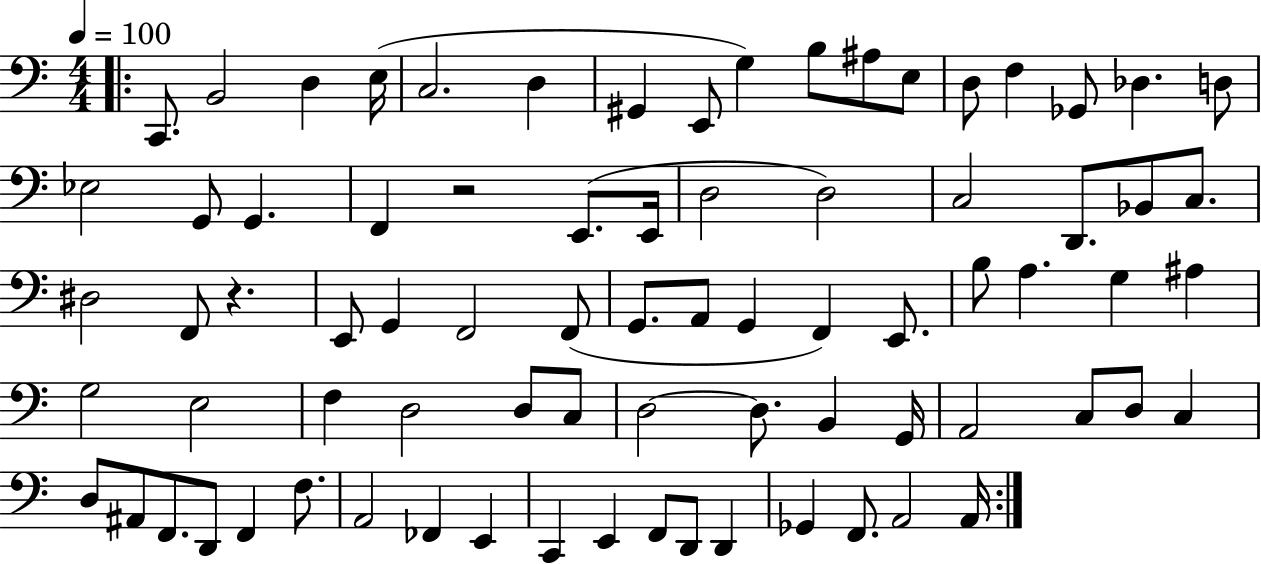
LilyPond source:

{
  \clef bass
  \numericTimeSignature
  \time 4/4
  \key c \major
  \tempo 4 = 100
  \repeat volta 2 { \bar ".|:" c,8. b,2 d4 e16( | c2. d4 | gis,4 e,8 g4) b8 ais8 e8 | d8 f4 ges,8 des4. d8 | \break ees2 g,8 g,4. | f,4 r2 e,8.( e,16 | d2 d2) | c2 d,8. bes,8 c8. | \break dis2 f,8 r4. | e,8 g,4 f,2 f,8( | g,8. a,8 g,4 f,4) e,8. | b8 a4. g4 ais4 | \break g2 e2 | f4 d2 d8 c8 | d2~ d8. b,4 g,16 | a,2 c8 d8 c4 | \break d8 ais,8 f,8. d,8 f,4 f8. | a,2 fes,4 e,4 | c,4 e,4 f,8 d,8 d,4 | ges,4 f,8. a,2 a,16 | \break }
}